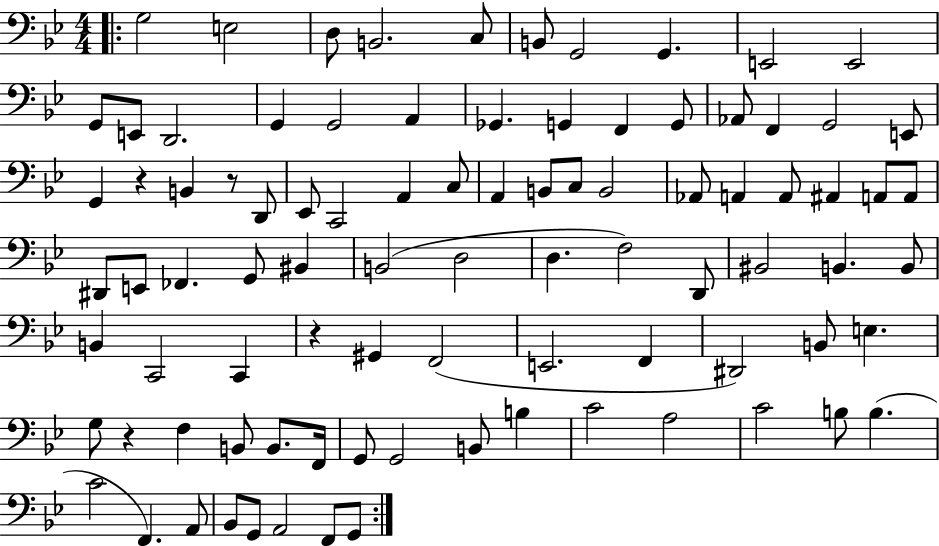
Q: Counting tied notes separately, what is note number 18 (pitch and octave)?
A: G2